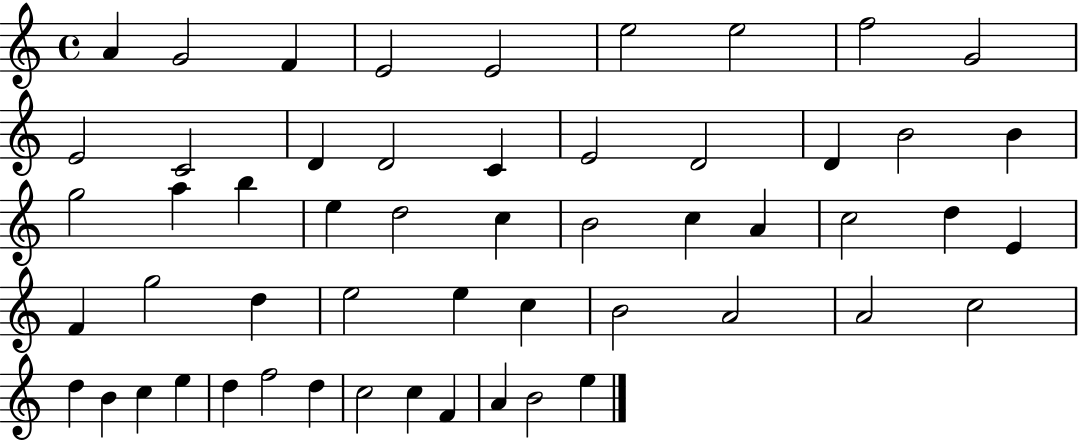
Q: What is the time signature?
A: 4/4